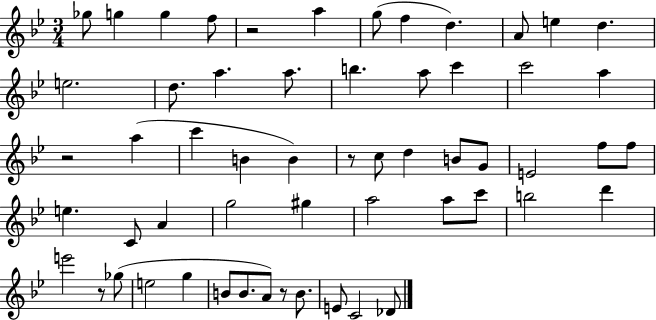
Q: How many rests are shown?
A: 5